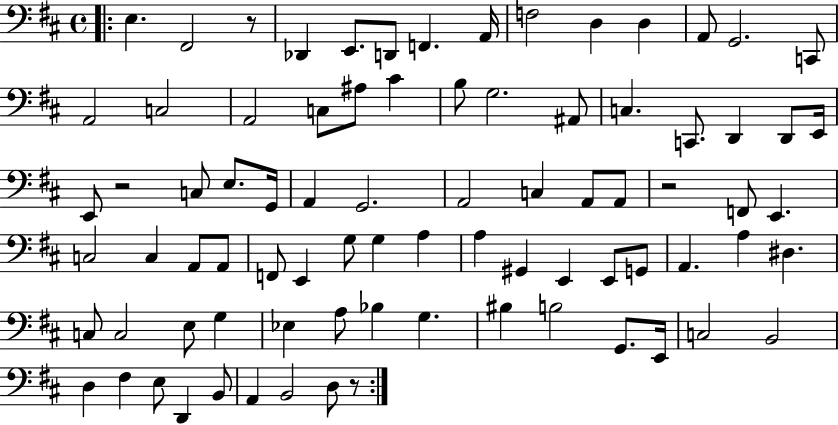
X:1
T:
M:C
L:1/8
K:D clef=bass
|: E,3 F,,4 z | _D,,2 E,,3/2 =D,, =F,,3 A,,/2 | =F,4 D,2 D,2 | A,, G,,6 =C,, |
A,,4 =C,4 | A,,4 =C, ^A, ^C2 | B, G,6 ^A,, | =C,3 =C,,3/2 D,,2 D,, E,,/2 |
E,, z4 =C, E,3/2 G,,/2 | A,,2 G,,6 | A,,4 =C,2 A,, A,, | z4 =F,, E,,3 |
=C,4 =C,2 A,, A,, | =F,, E,,2 G, G,2 A,2 | A,2 ^G,,2 E,,2 E,, =G,, | A,,3 A,2 ^D,3 |
=C, =C,4 E, G,2 | _E,2 A, _B,2 G,3 | ^B,2 =B,4 G,,3/2 E,,/2 | =C,4 B,,4 |
D,2 F,2 E, D,,2 B,, | A,,2 B,,4 D, z :|